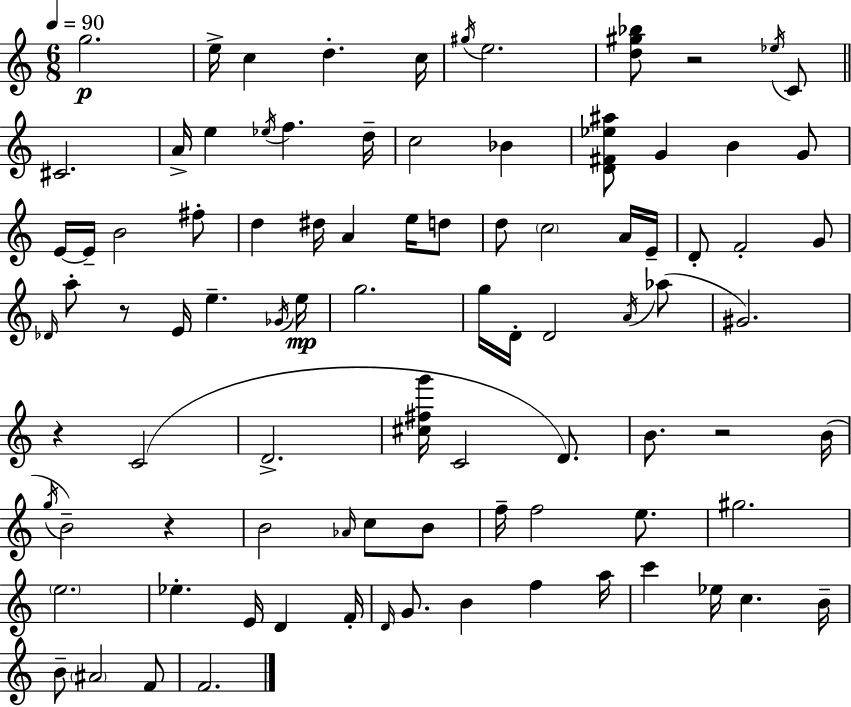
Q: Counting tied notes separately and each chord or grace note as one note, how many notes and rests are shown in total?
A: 91